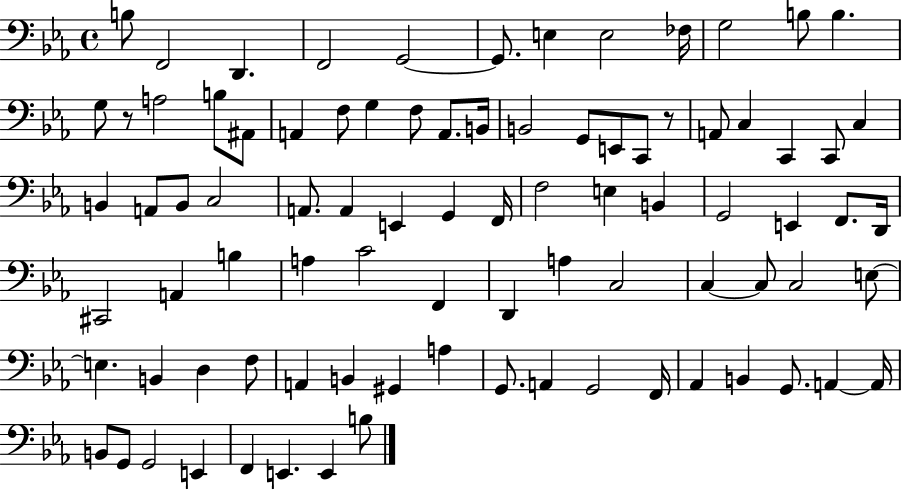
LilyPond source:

{
  \clef bass
  \time 4/4
  \defaultTimeSignature
  \key ees \major
  b8 f,2 d,4. | f,2 g,2~ | g,8. e4 e2 fes16 | g2 b8 b4. | \break g8 r8 a2 b8 ais,8 | a,4 f8 g4 f8 a,8. b,16 | b,2 g,8 e,8 c,8 r8 | a,8 c4 c,4 c,8 c4 | \break b,4 a,8 b,8 c2 | a,8. a,4 e,4 g,4 f,16 | f2 e4 b,4 | g,2 e,4 f,8. d,16 | \break cis,2 a,4 b4 | a4 c'2 f,4 | d,4 a4 c2 | c4~ c8 c2 e8~ | \break e4. b,4 d4 f8 | a,4 b,4 gis,4 a4 | g,8. a,4 g,2 f,16 | aes,4 b,4 g,8. a,4~ a,16 | \break b,8 g,8 g,2 e,4 | f,4 e,4. e,4 b8 | \bar "|."
}